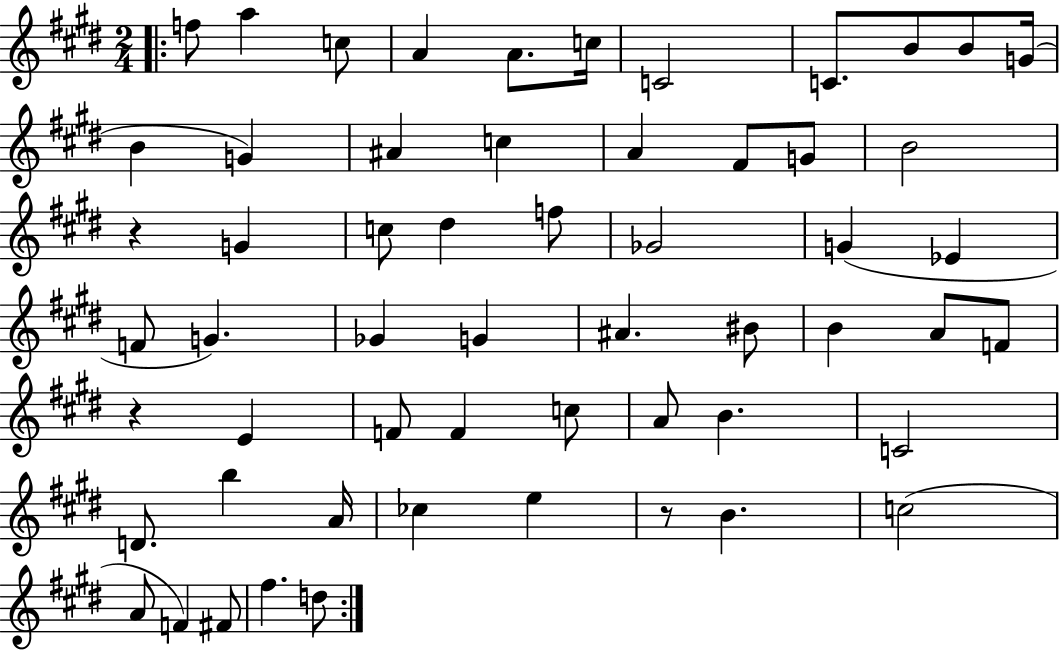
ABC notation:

X:1
T:
M:2/4
L:1/8
K:E
|: =f a2 =c | A2 A3/2 =c/2 | =C4 | =C3/2 B B (=G/2 |
B2 =G2) | ^A2 =c2 | A2 F =G | B4 |
z2 =G2 | =c d2 =f | _G4 | (=G2 _E2 |
=F =G3) | _G2 =G2 | ^A3 ^B | B2 A =F |
z2 E2 | =F =F2 =c | A B3 | =C4 |
=D3/2 b2 A/2 | _c2 e2 | z B3 | (=c4 |
A =F2) ^F | f3 =d :|